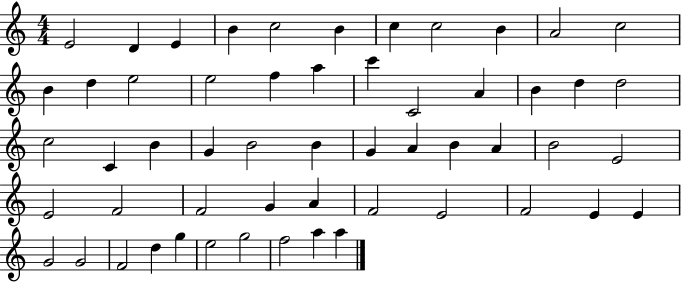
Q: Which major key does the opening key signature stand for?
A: C major